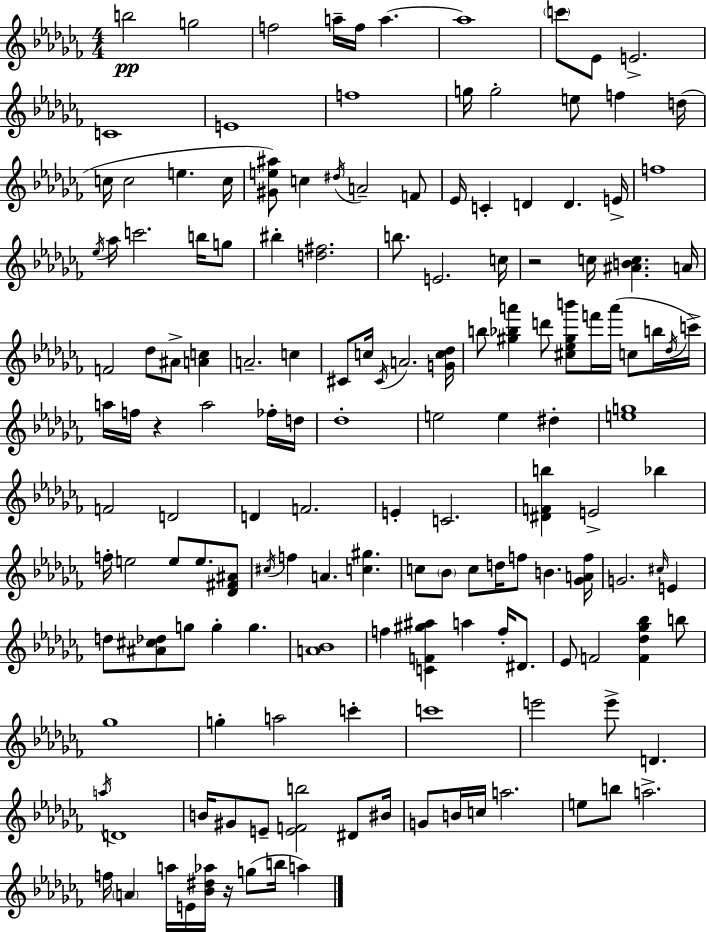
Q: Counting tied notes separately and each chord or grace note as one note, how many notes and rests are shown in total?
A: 154